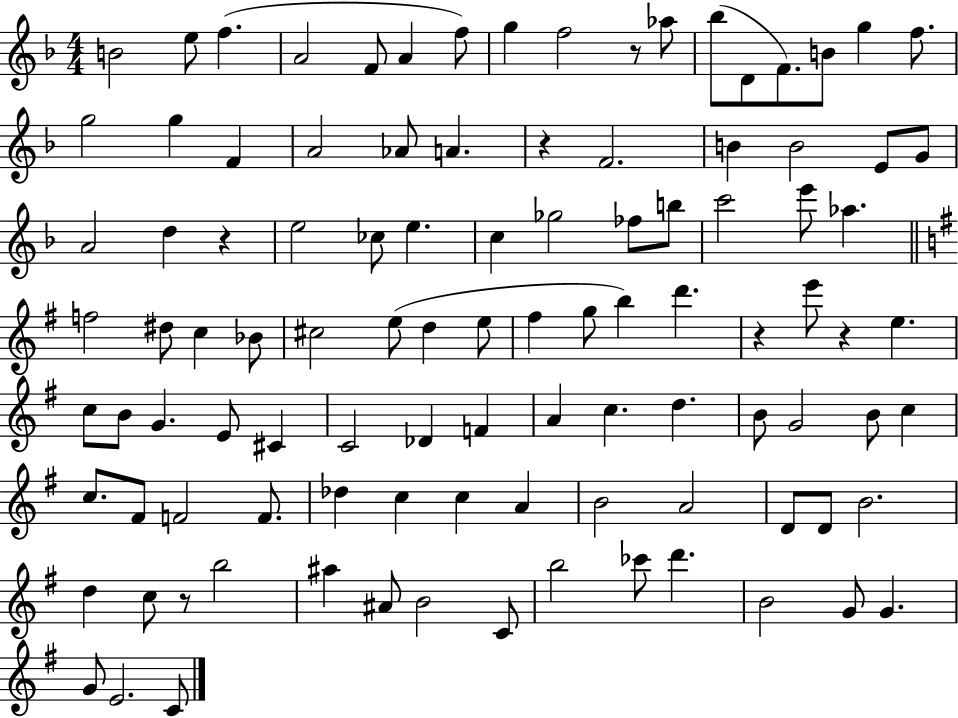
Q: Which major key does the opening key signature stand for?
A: F major